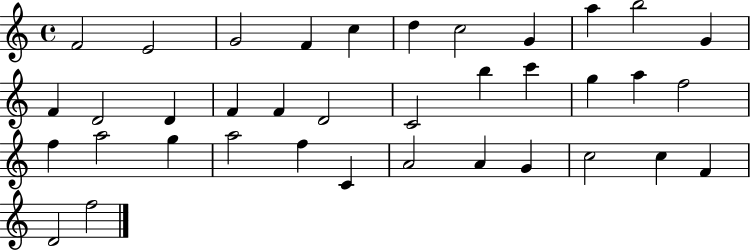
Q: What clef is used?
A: treble